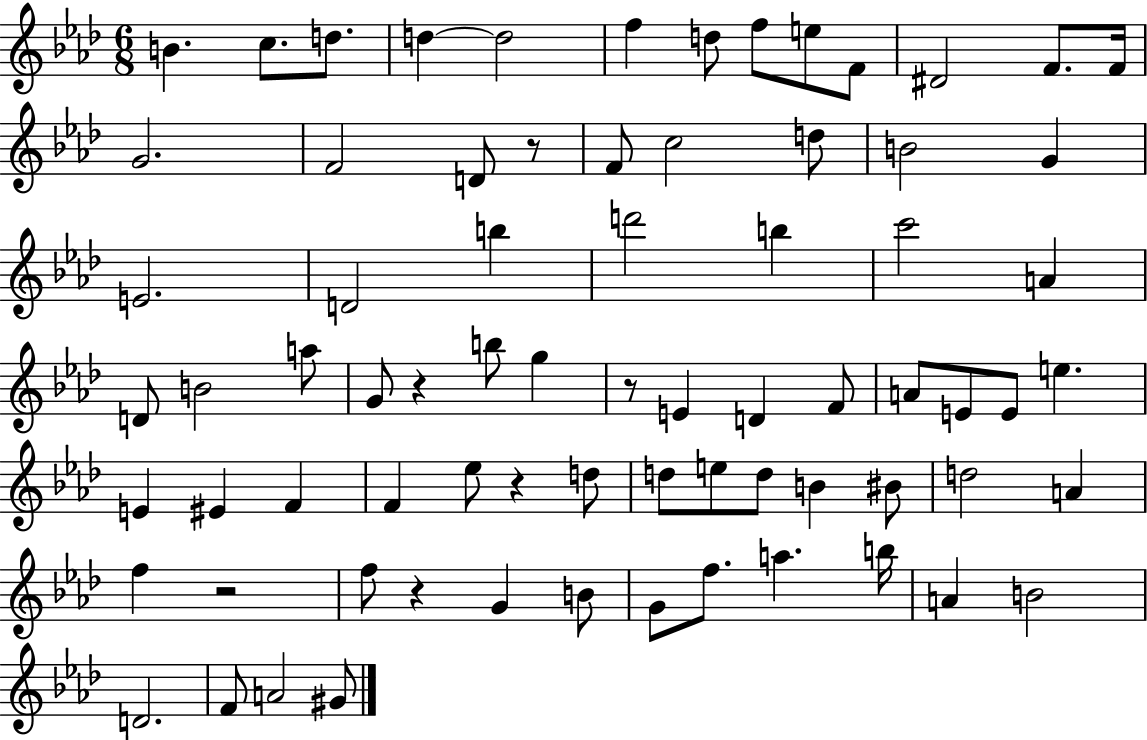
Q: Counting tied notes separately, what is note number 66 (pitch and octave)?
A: F4